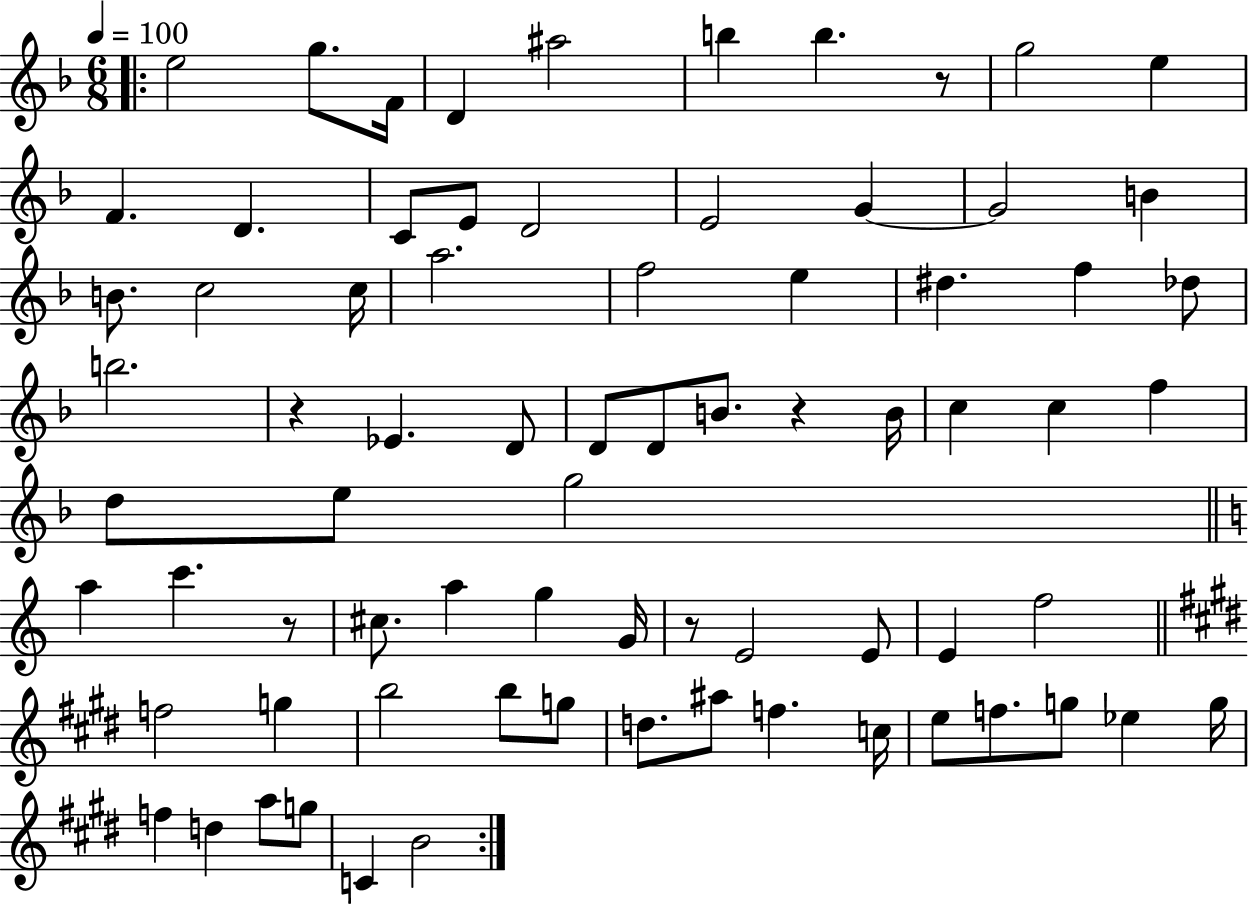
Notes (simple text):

E5/h G5/e. F4/s D4/q A#5/h B5/q B5/q. R/e G5/h E5/q F4/q. D4/q. C4/e E4/e D4/h E4/h G4/q G4/h B4/q B4/e. C5/h C5/s A5/h. F5/h E5/q D#5/q. F5/q Db5/e B5/h. R/q Eb4/q. D4/e D4/e D4/e B4/e. R/q B4/s C5/q C5/q F5/q D5/e E5/e G5/h A5/q C6/q. R/e C#5/e. A5/q G5/q G4/s R/e E4/h E4/e E4/q F5/h F5/h G5/q B5/h B5/e G5/e D5/e. A#5/e F5/q. C5/s E5/e F5/e. G5/e Eb5/q G5/s F5/q D5/q A5/e G5/e C4/q B4/h